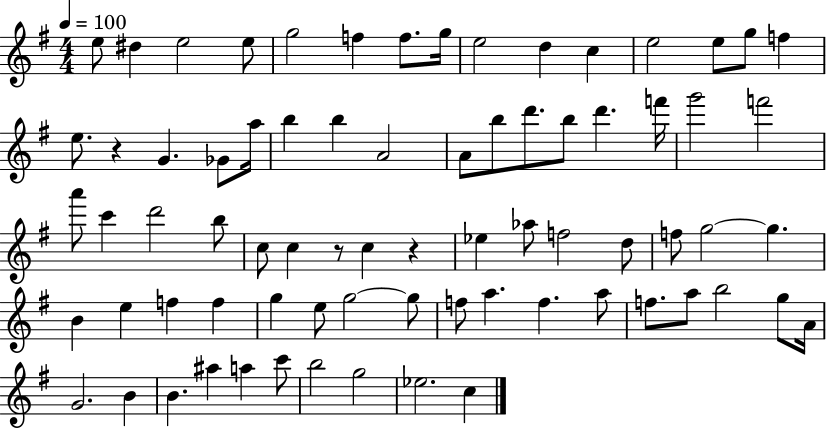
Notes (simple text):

E5/e D#5/q E5/h E5/e G5/h F5/q F5/e. G5/s E5/h D5/q C5/q E5/h E5/e G5/e F5/q E5/e. R/q G4/q. Gb4/e A5/s B5/q B5/q A4/h A4/e B5/e D6/e. B5/e D6/q. F6/s G6/h F6/h A6/e C6/q D6/h B5/e C5/e C5/q R/e C5/q R/q Eb5/q Ab5/e F5/h D5/e F5/e G5/h G5/q. B4/q E5/q F5/q F5/q G5/q E5/e G5/h G5/e F5/e A5/q. F5/q. A5/e F5/e. A5/e B5/h G5/e A4/s G4/h. B4/q B4/q. A#5/q A5/q C6/e B5/h G5/h Eb5/h. C5/q